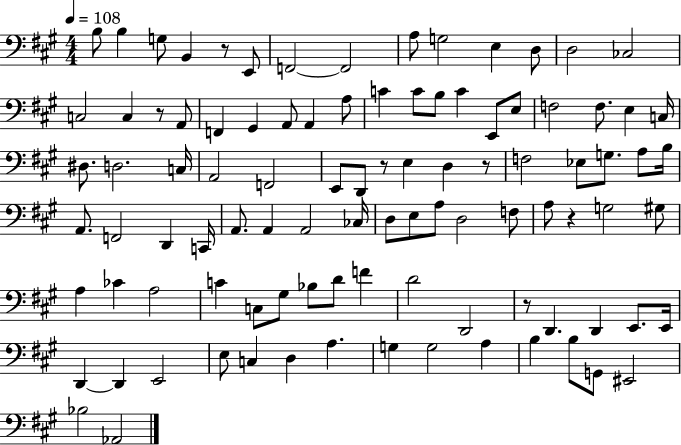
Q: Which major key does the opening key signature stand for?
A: A major